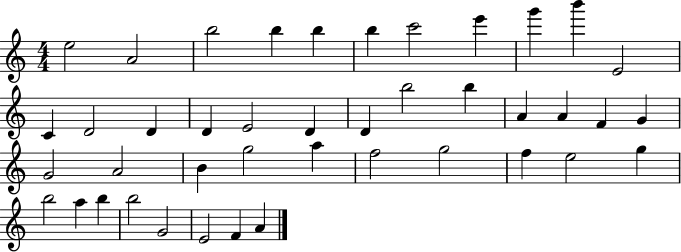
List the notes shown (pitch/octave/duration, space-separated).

E5/h A4/h B5/h B5/q B5/q B5/q C6/h E6/q G6/q B6/q E4/h C4/q D4/h D4/q D4/q E4/h D4/q D4/q B5/h B5/q A4/q A4/q F4/q G4/q G4/h A4/h B4/q G5/h A5/q F5/h G5/h F5/q E5/h G5/q B5/h A5/q B5/q B5/h G4/h E4/h F4/q A4/q